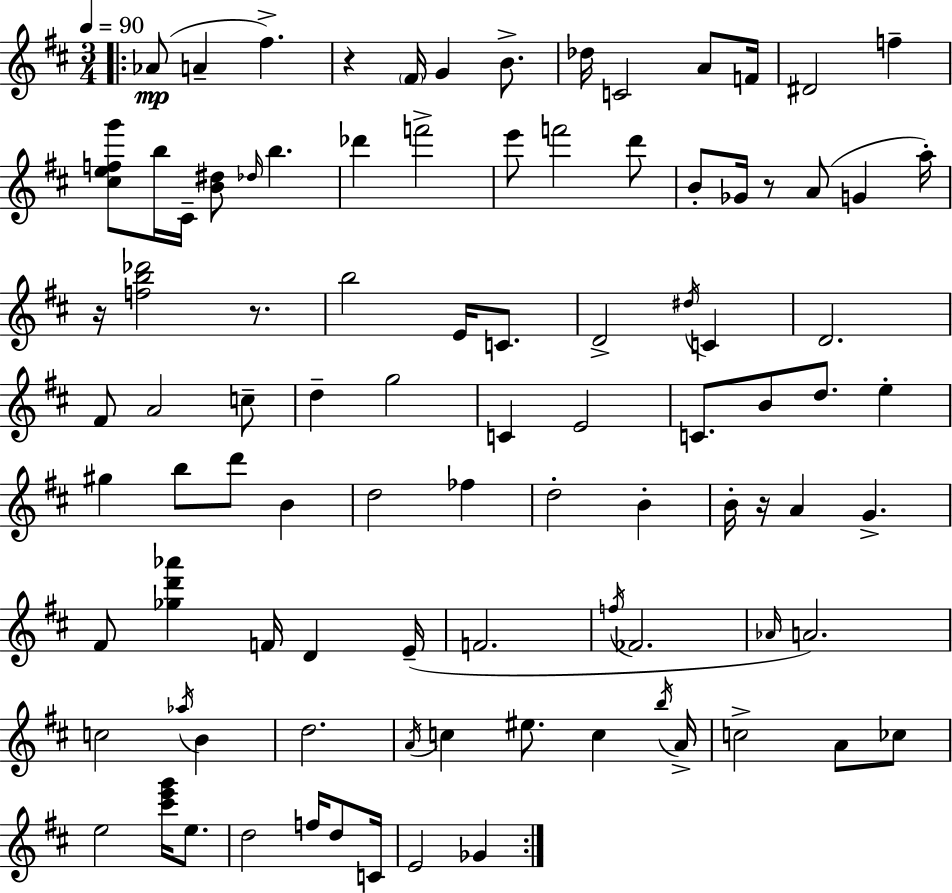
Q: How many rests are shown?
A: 5